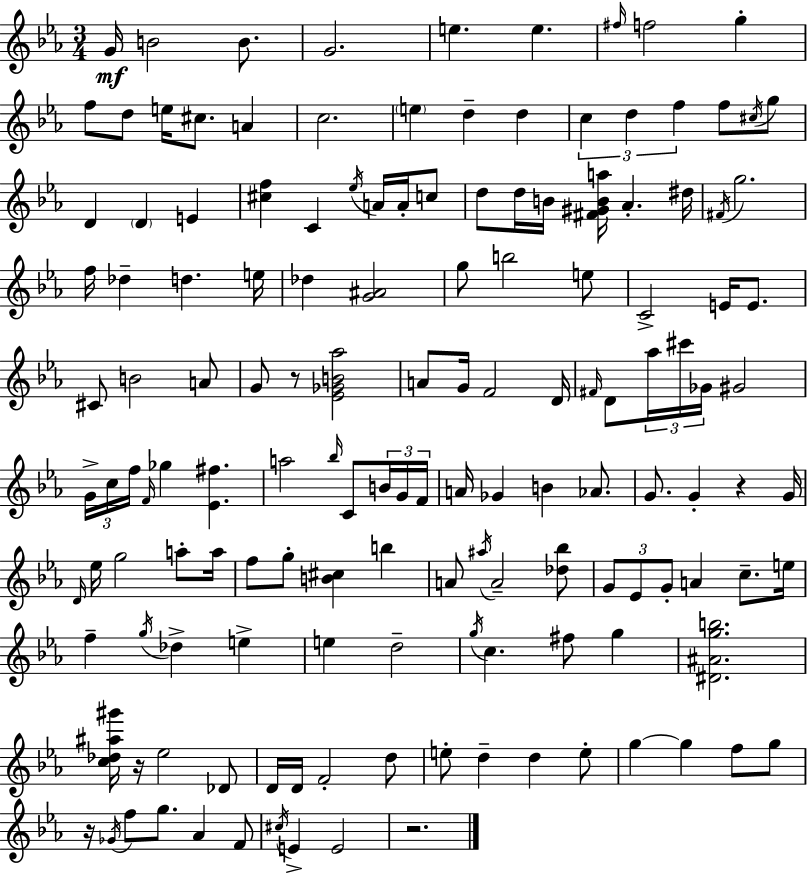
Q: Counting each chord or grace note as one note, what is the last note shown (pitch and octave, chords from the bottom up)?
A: E4